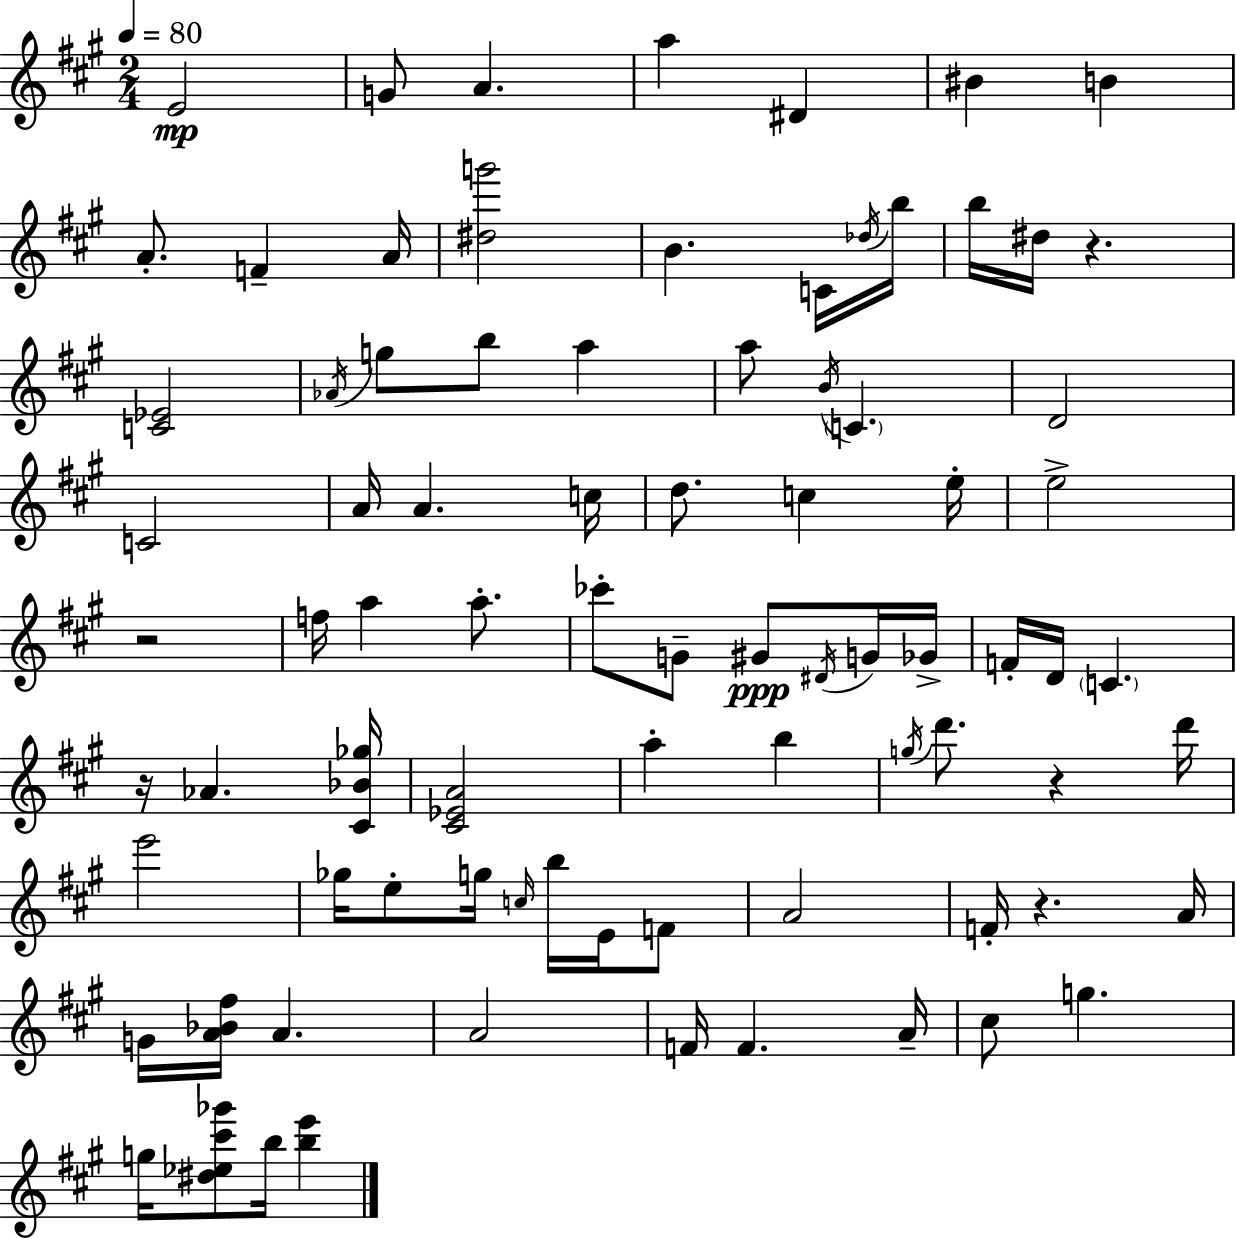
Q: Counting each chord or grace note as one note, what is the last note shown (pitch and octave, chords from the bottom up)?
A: [B5,E6]